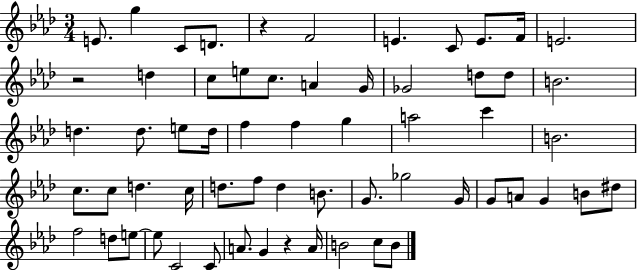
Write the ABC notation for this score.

X:1
T:
M:3/4
L:1/8
K:Ab
=E3/2 g2 C =D3/2 | z2 F4 | =E3 C =E3/2 F/2 | =E6 |
z4 =d2 | c =e c3/2 =A2 G/2 | _G4 =d =d | =B6 |
=d3 =d3/2 =e =d/2 | f2 f2 g2 | =a4 c'2 | =B6 |
c3/2 c =d3 c/2 | =d3/2 f =d2 =B3/2 | G3/2 _g4 =G/2 | G =A G2 =B ^d |
f4 =d =e- | =e C4 C | =A3/2 G2 z2 =A/2 | =B4 c =B |]